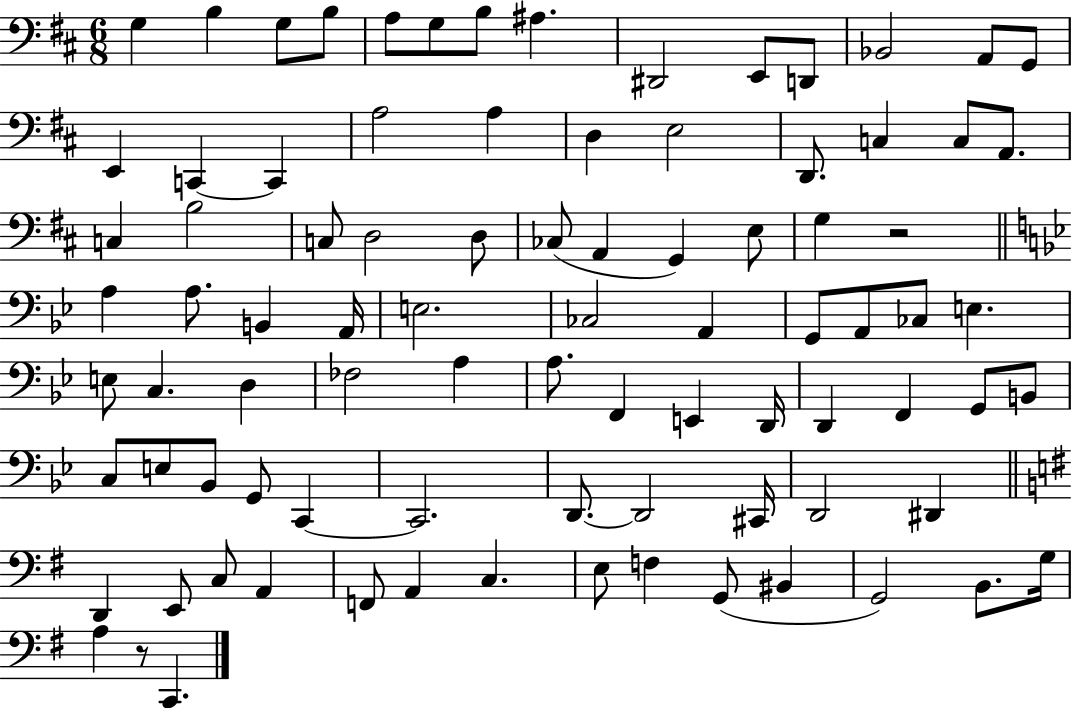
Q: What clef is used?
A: bass